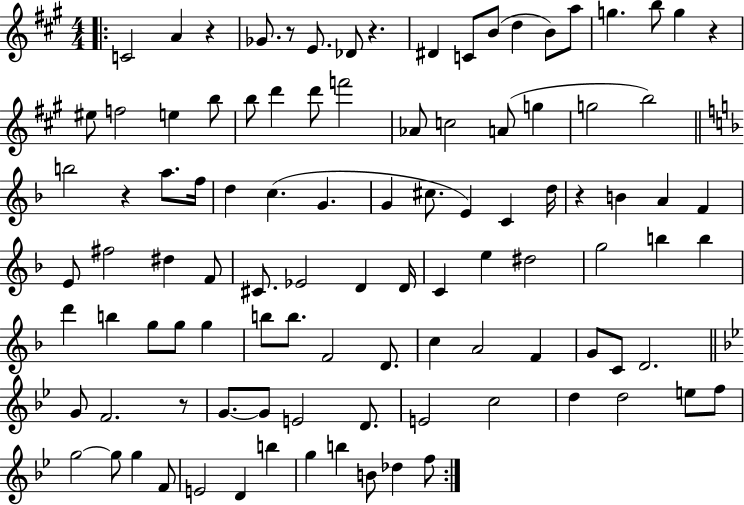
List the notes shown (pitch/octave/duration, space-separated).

C4/h A4/q R/q Gb4/e. R/e E4/e. Db4/e R/q. D#4/q C4/e B4/e D5/q B4/e A5/e G5/q. B5/e G5/q R/q E#5/e F5/h E5/q B5/e B5/e D6/q D6/e F6/h Ab4/e C5/h A4/e G5/q G5/h B5/h B5/h R/q A5/e. F5/s D5/q C5/q. G4/q. G4/q C#5/e. E4/q C4/q D5/s R/q B4/q A4/q F4/q E4/e F#5/h D#5/q F4/e C#4/e. Eb4/h D4/q D4/s C4/q E5/q D#5/h G5/h B5/q B5/q D6/q B5/q G5/e G5/e G5/q B5/e B5/e. F4/h D4/e. C5/q A4/h F4/q G4/e C4/e D4/h. G4/e F4/h. R/e G4/e. G4/e E4/h D4/e. E4/h C5/h D5/q D5/h E5/e F5/e G5/h G5/e G5/q F4/e E4/h D4/q B5/q G5/q B5/q B4/e Db5/q F5/e